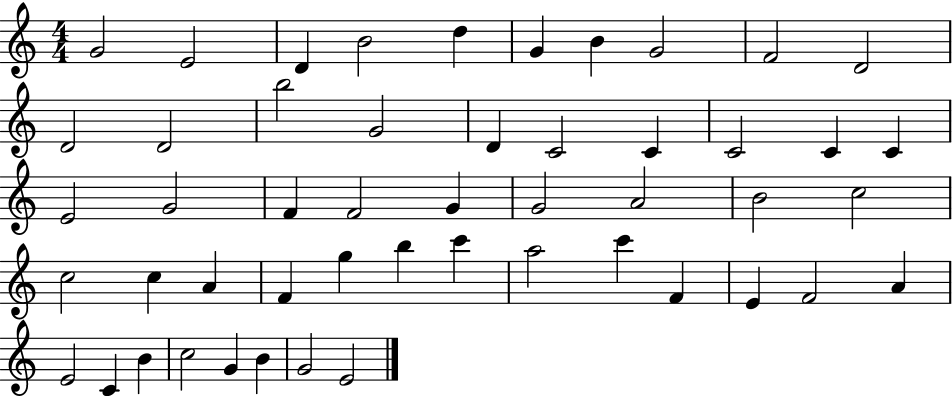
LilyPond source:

{
  \clef treble
  \numericTimeSignature
  \time 4/4
  \key c \major
  g'2 e'2 | d'4 b'2 d''4 | g'4 b'4 g'2 | f'2 d'2 | \break d'2 d'2 | b''2 g'2 | d'4 c'2 c'4 | c'2 c'4 c'4 | \break e'2 g'2 | f'4 f'2 g'4 | g'2 a'2 | b'2 c''2 | \break c''2 c''4 a'4 | f'4 g''4 b''4 c'''4 | a''2 c'''4 f'4 | e'4 f'2 a'4 | \break e'2 c'4 b'4 | c''2 g'4 b'4 | g'2 e'2 | \bar "|."
}